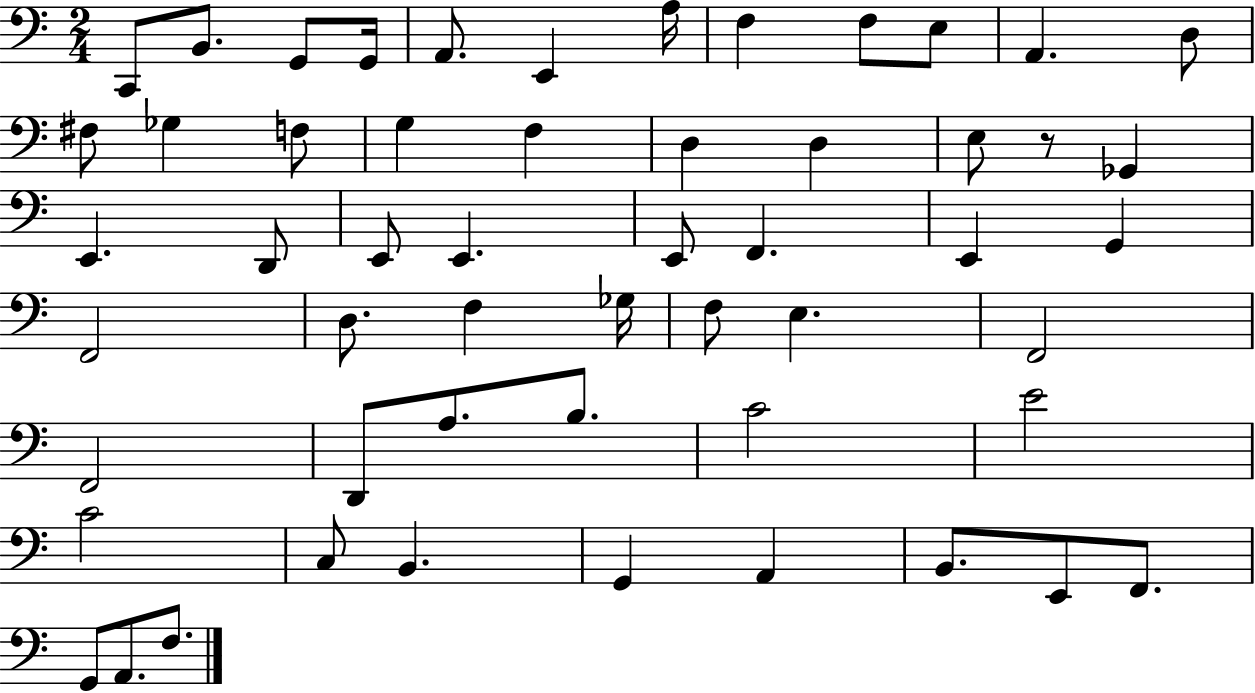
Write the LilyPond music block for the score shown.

{
  \clef bass
  \numericTimeSignature
  \time 2/4
  \key c \major
  c,8 b,8. g,8 g,16 | a,8. e,4 a16 | f4 f8 e8 | a,4. d8 | \break fis8 ges4 f8 | g4 f4 | d4 d4 | e8 r8 ges,4 | \break e,4. d,8 | e,8 e,4. | e,8 f,4. | e,4 g,4 | \break f,2 | d8. f4 ges16 | f8 e4. | f,2 | \break f,2 | d,8 a8. b8. | c'2 | e'2 | \break c'2 | c8 b,4. | g,4 a,4 | b,8. e,8 f,8. | \break g,8 a,8. f8. | \bar "|."
}